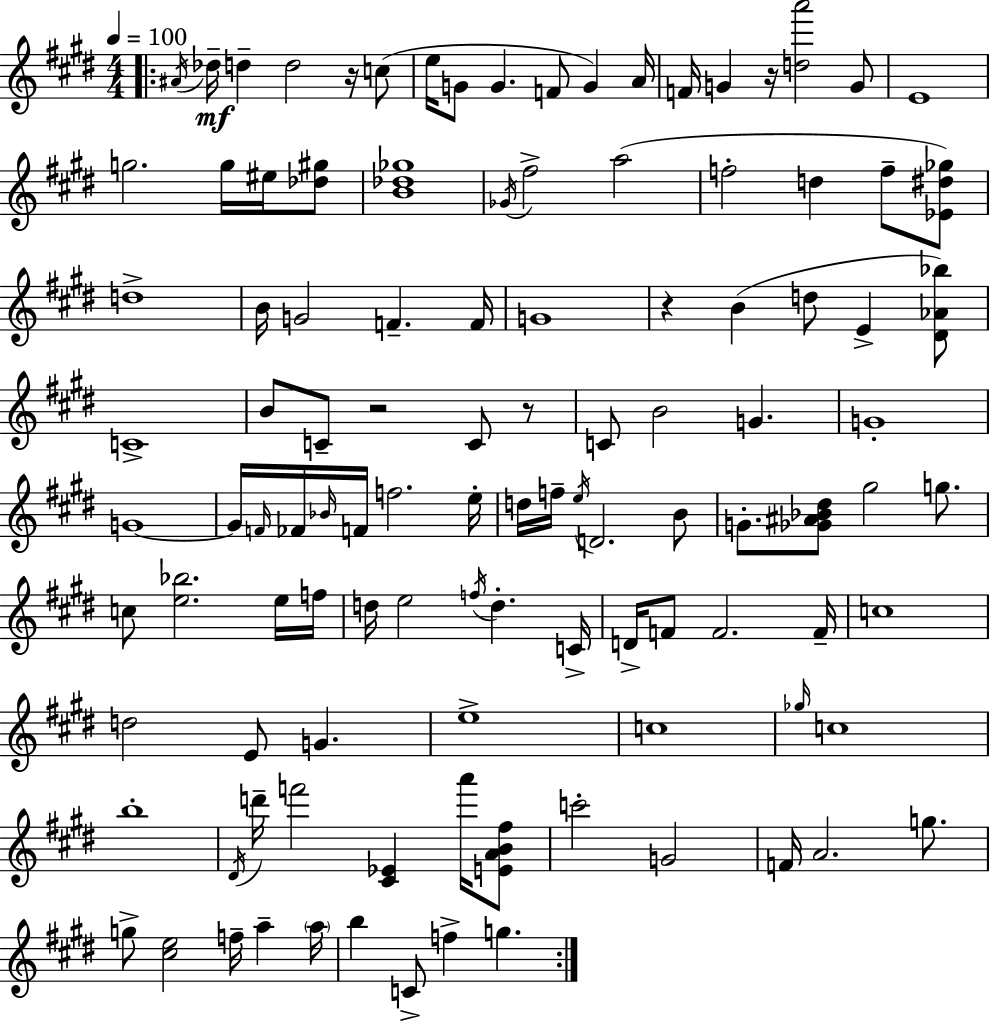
{A#4/s} Db5/s D5/q D5/h R/s C5/e E5/s G4/e G4/q. F4/e G4/q A4/s F4/s G4/q R/s [D5,A6]/h G4/e E4/w G5/h. G5/s E#5/s [Db5,G#5]/e [B4,Db5,Gb5]/w {Gb4/s} F#5/h A5/h F5/h D5/q F5/e [Eb4,D#5,Gb5]/e D5/w B4/s G4/h F4/q. F4/s G4/w R/q B4/q D5/e E4/q [D#4,Ab4,Bb5]/e C4/w B4/e C4/e R/h C4/e R/e C4/e B4/h G4/q. G4/w G4/w G4/s {F4/s} Fb4/s {Bb4/s} F4/s F5/h. E5/s D5/s F5/s {E5/s} D4/h. B4/e G4/e. [Gb4,A#4,Bb4,D#5]/e G#5/h G5/e. C5/e [E5,Bb5]/h. E5/s F5/s D5/s E5/h {F5/s} D5/q. C4/s D4/s F4/e F4/h. F4/s C5/w D5/h E4/e G4/q. E5/w C5/w {Gb5/s} C5/w B5/w {D#4/s} D6/s F6/h [C#4,Eb4]/q A6/s [E4,A4,B4,F#5]/e C6/h G4/h F4/s A4/h. G5/e. G5/e [C#5,E5]/h F5/s A5/q A5/s B5/q C4/e F5/q G5/q.